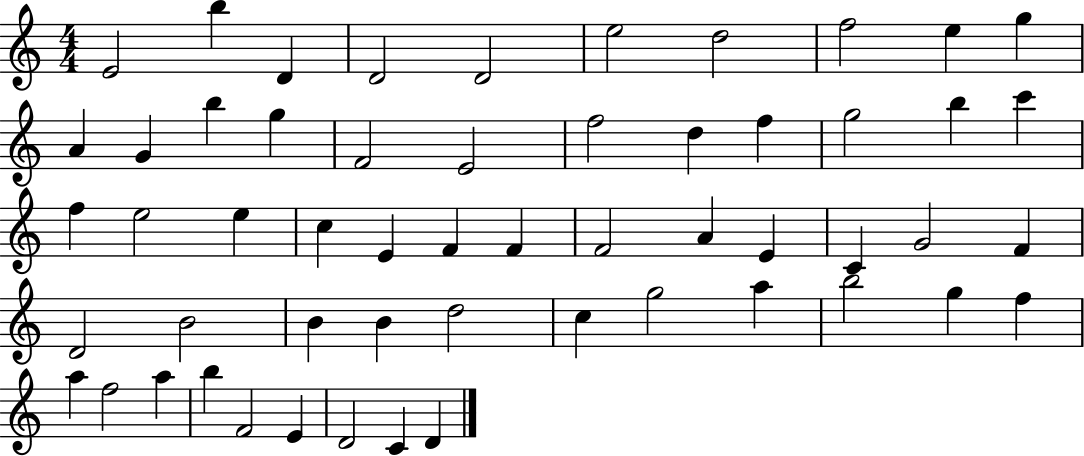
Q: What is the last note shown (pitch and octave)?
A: D4